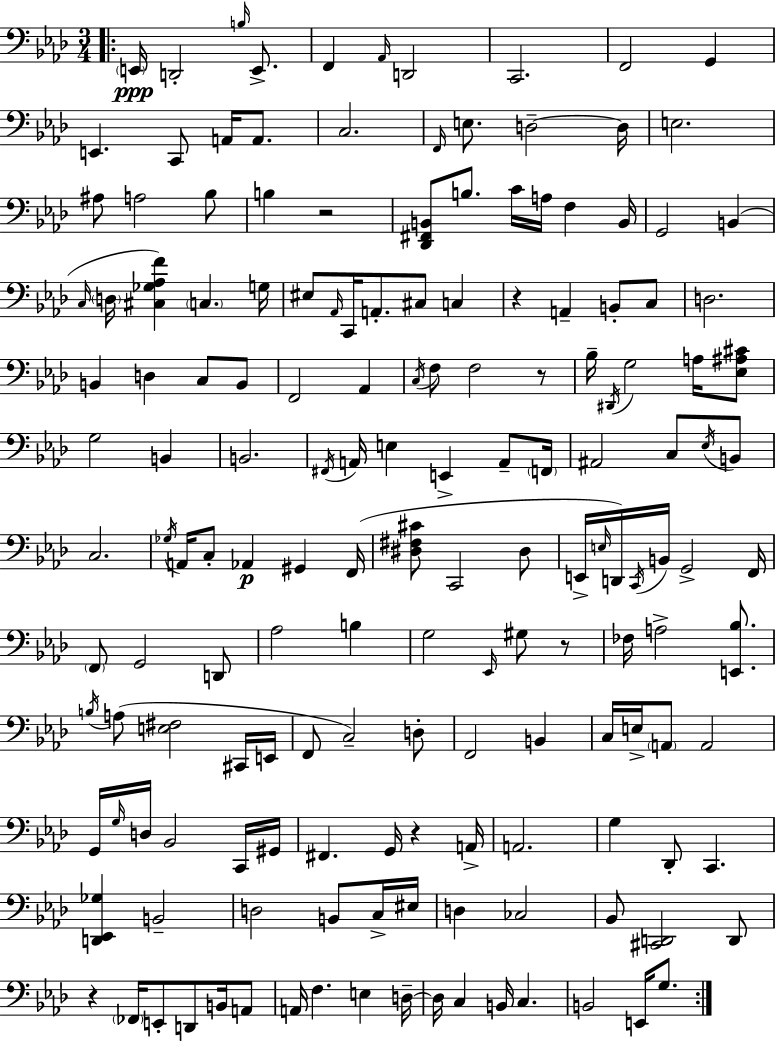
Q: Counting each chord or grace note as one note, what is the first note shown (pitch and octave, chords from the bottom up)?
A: E2